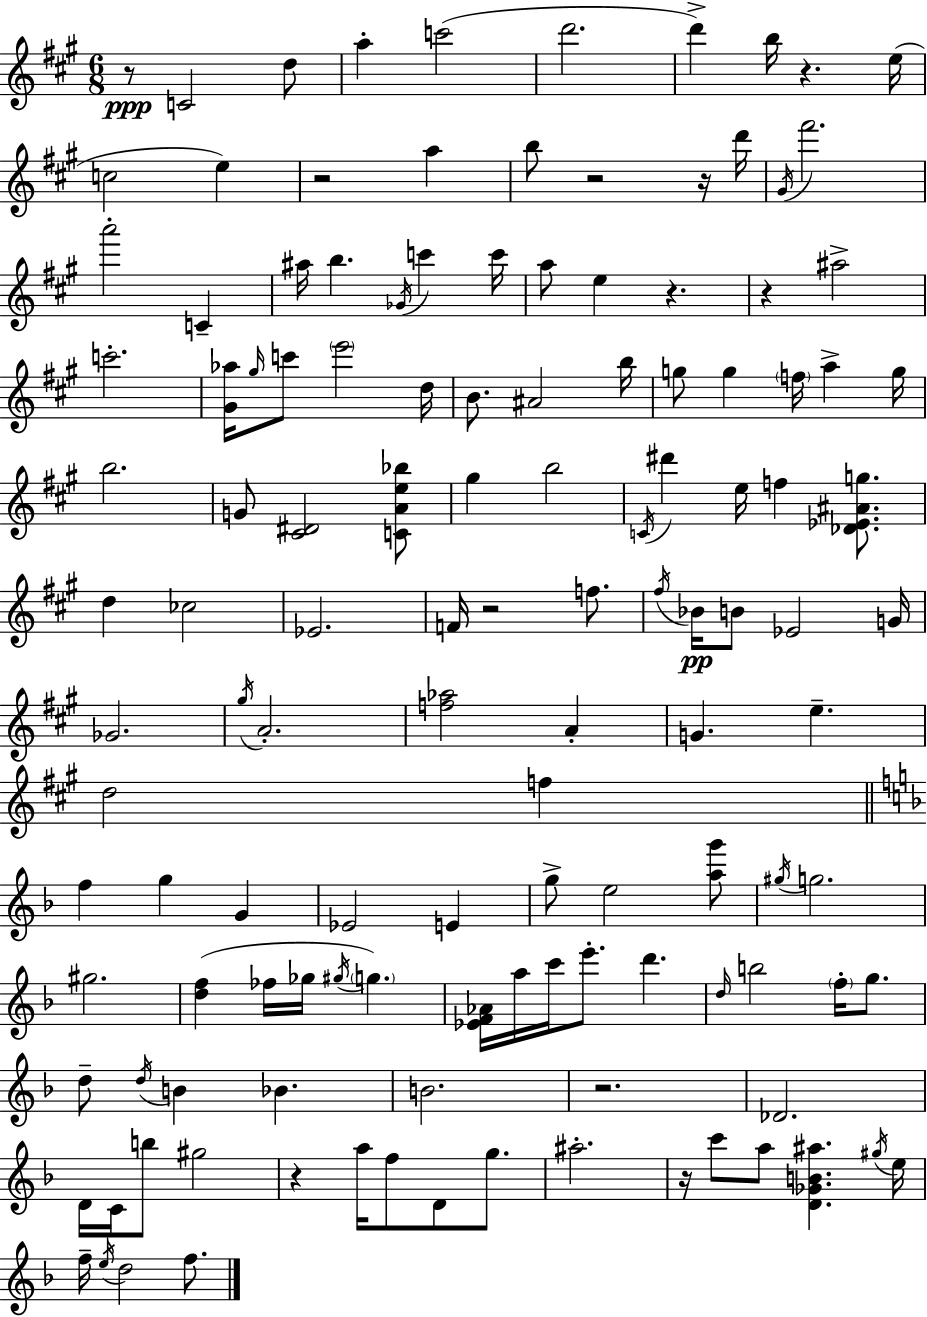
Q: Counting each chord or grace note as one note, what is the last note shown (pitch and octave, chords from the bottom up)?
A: F5